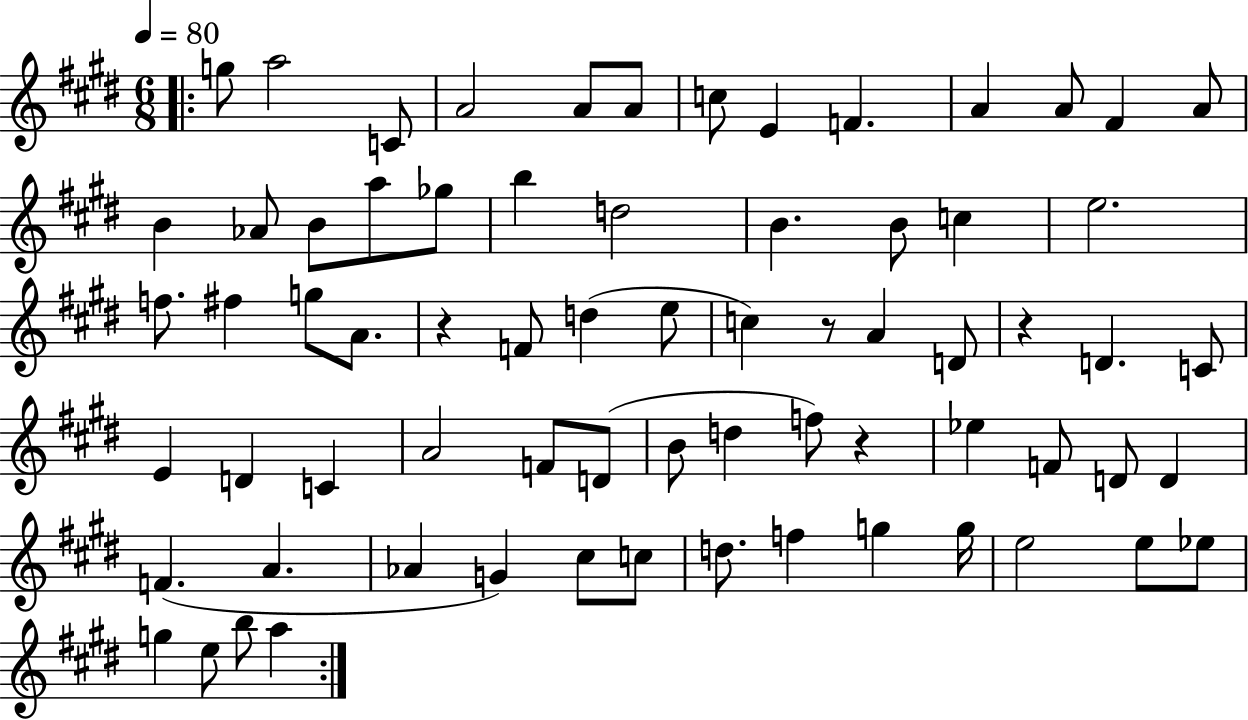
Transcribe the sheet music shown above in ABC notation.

X:1
T:
M:6/8
L:1/8
Q:1/4=80
K:E
|: =g a4 =C | A4 A A | =c E2 =F3 | A2 A F2 A |
B2 _A B =a _g | b2 =d4 | B3 B =c2 | e6 |
=f3/2 ^f2 =g A3/2 | z2 =F (=d2 e | =c2) z A2 =D | z2 =D3 =C |
E2 =D2 =C2 | A4 =F (=D | B =d2 =f) z2 | _e2 =F =D =D2 |
(=F3 A3 | _A2 =G2) c =c | =d3/2 =f2 =g2 =g/2 | e4 e _e |
=g2 e b a2 :|